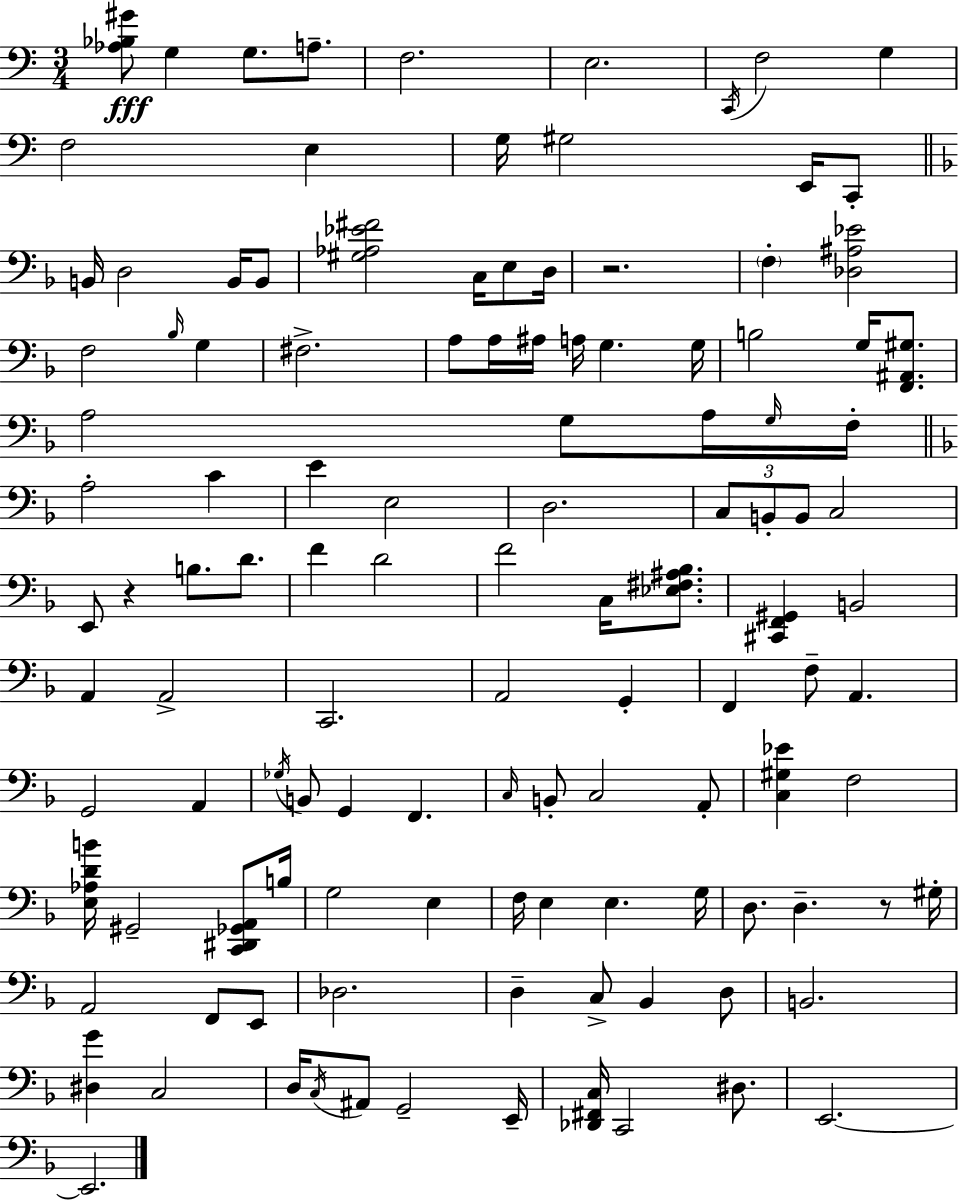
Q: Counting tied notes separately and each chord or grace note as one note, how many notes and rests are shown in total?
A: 119